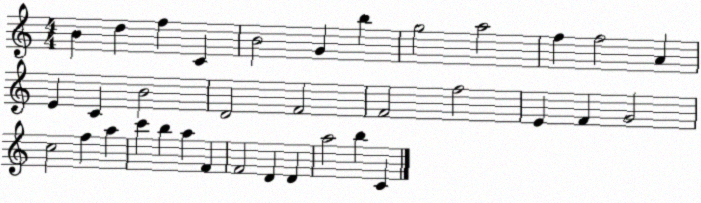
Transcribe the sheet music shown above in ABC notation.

X:1
T:
M:4/4
L:1/8
K:C
B2 d2 f2 C2 | B4 G2 b2 | g4 a4 | f2 f4 A2 |
E2 C2 B4 | D4 F4 | F4 f4 | E2 F2 G4 |
c4 f2 a2 | c'2 b2 a2 F2 | F4 D2 D2 | a4 b2 C2 |]